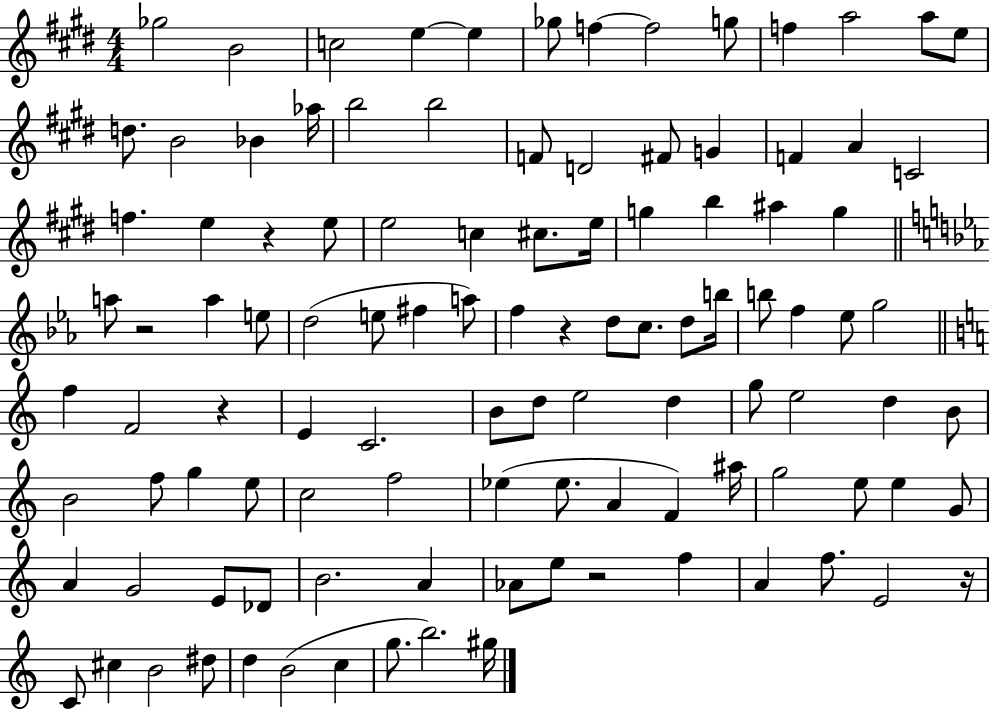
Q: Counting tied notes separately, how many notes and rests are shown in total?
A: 108